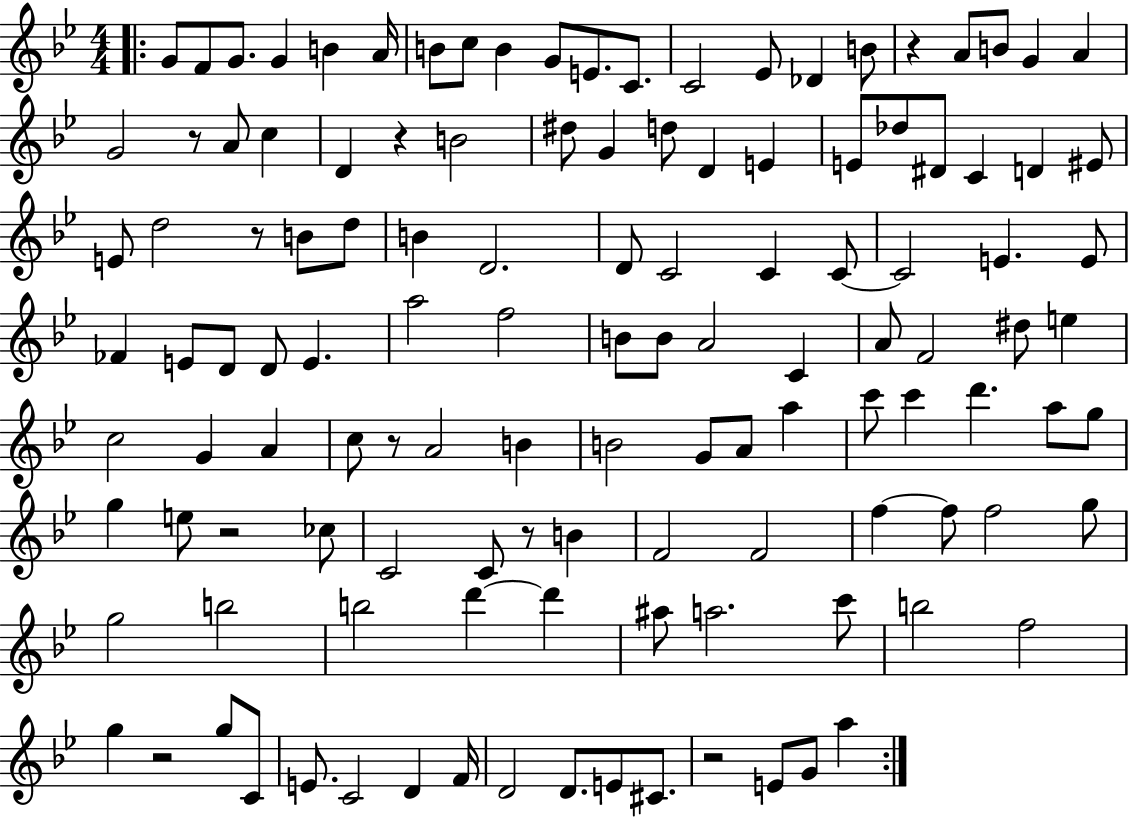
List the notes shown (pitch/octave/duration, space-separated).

G4/e F4/e G4/e. G4/q B4/q A4/s B4/e C5/e B4/q G4/e E4/e. C4/e. C4/h Eb4/e Db4/q B4/e R/q A4/e B4/e G4/q A4/q G4/h R/e A4/e C5/q D4/q R/q B4/h D#5/e G4/q D5/e D4/q E4/q E4/e Db5/e D#4/e C4/q D4/q E#4/e E4/e D5/h R/e B4/e D5/e B4/q D4/h. D4/e C4/h C4/q C4/e C4/h E4/q. E4/e Fb4/q E4/e D4/e D4/e E4/q. A5/h F5/h B4/e B4/e A4/h C4/q A4/e F4/h D#5/e E5/q C5/h G4/q A4/q C5/e R/e A4/h B4/q B4/h G4/e A4/e A5/q C6/e C6/q D6/q. A5/e G5/e G5/q E5/e R/h Cb5/e C4/h C4/e R/e B4/q F4/h F4/h F5/q F5/e F5/h G5/e G5/h B5/h B5/h D6/q D6/q A#5/e A5/h. C6/e B5/h F5/h G5/q R/h G5/e C4/e E4/e. C4/h D4/q F4/s D4/h D4/e. E4/e C#4/e. R/h E4/e G4/e A5/q